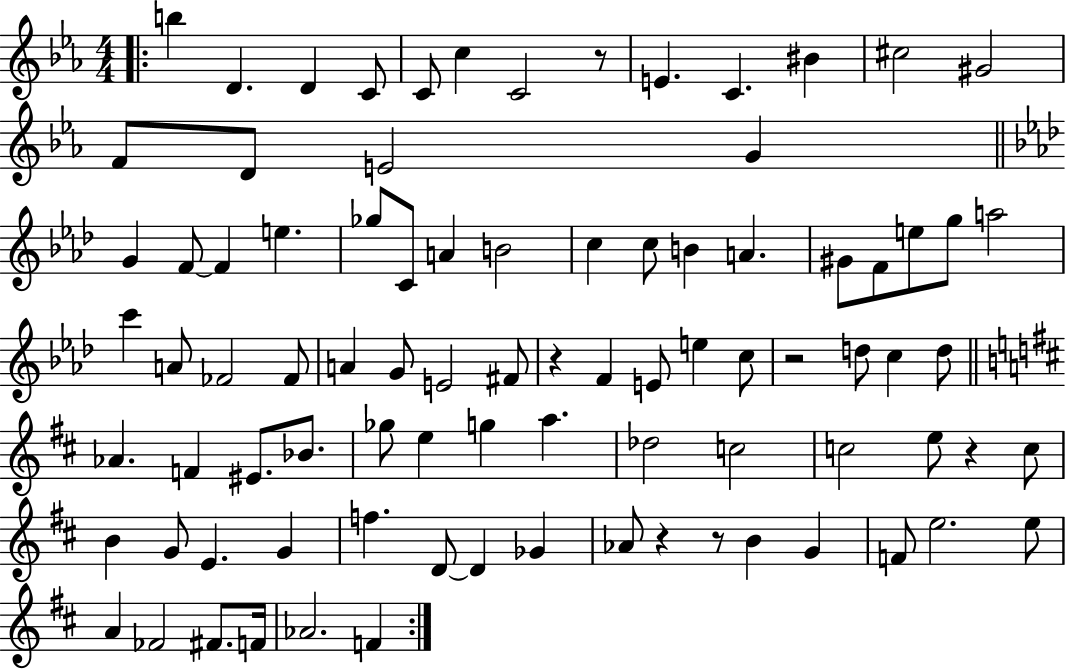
{
  \clef treble
  \numericTimeSignature
  \time 4/4
  \key ees \major
  \repeat volta 2 { \bar ".|:" b''4 d'4. d'4 c'8 | c'8 c''4 c'2 r8 | e'4. c'4. bis'4 | cis''2 gis'2 | \break f'8 d'8 e'2 g'4 | \bar "||" \break \key aes \major g'4 f'8~ f'4 e''4. | ges''8 c'8 a'4 b'2 | c''4 c''8 b'4 a'4. | gis'8 f'8 e''8 g''8 a''2 | \break c'''4 a'8 fes'2 fes'8 | a'4 g'8 e'2 fis'8 | r4 f'4 e'8 e''4 c''8 | r2 d''8 c''4 d''8 | \break \bar "||" \break \key d \major aes'4. f'4 eis'8. bes'8. | ges''8 e''4 g''4 a''4. | des''2 c''2 | c''2 e''8 r4 c''8 | \break b'4 g'8 e'4. g'4 | f''4. d'8~ d'4 ges'4 | aes'8 r4 r8 b'4 g'4 | f'8 e''2. e''8 | \break a'4 fes'2 fis'8. f'16 | aes'2. f'4 | }
}